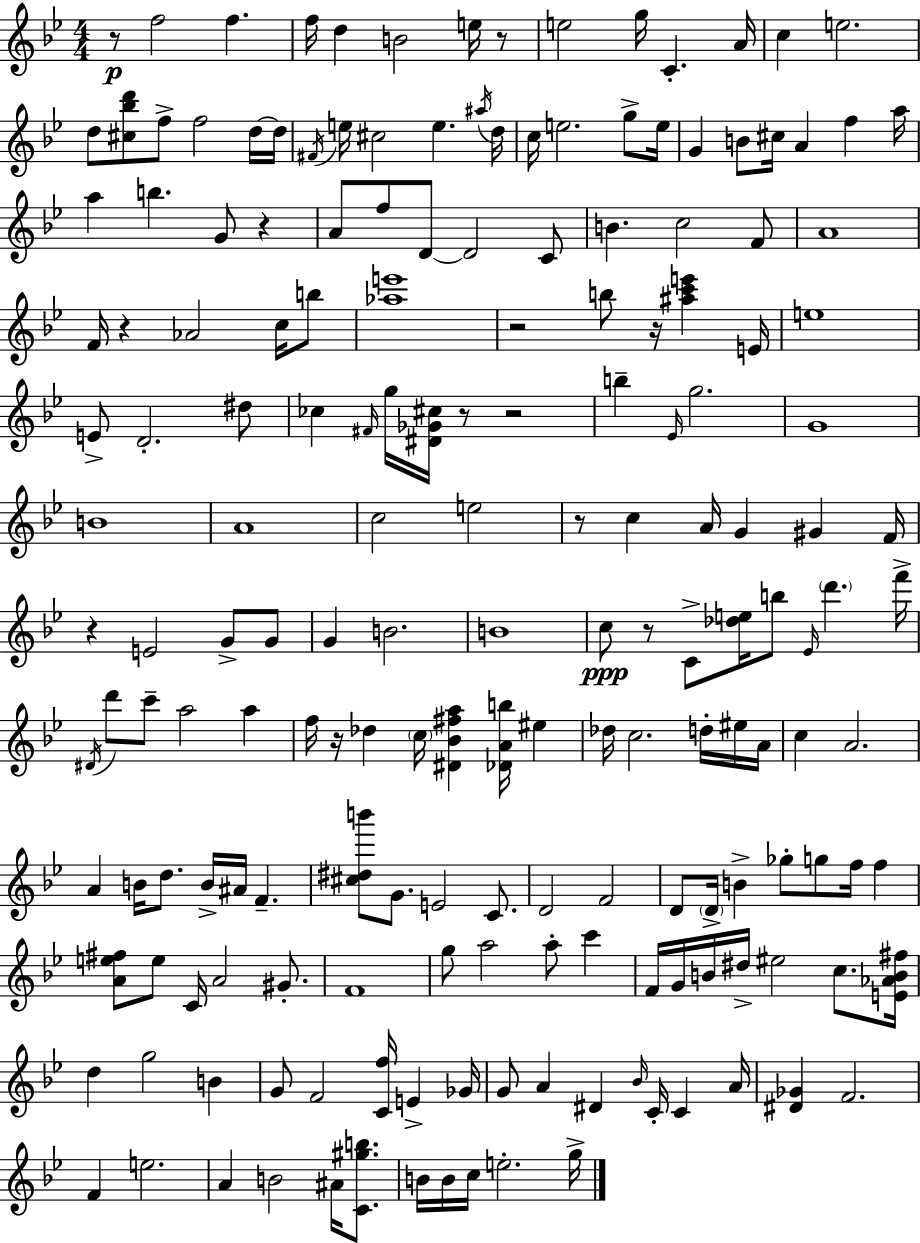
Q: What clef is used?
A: treble